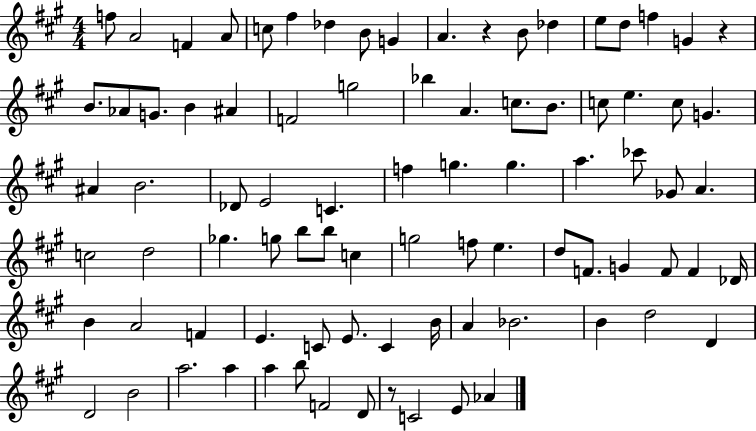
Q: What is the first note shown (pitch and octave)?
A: F5